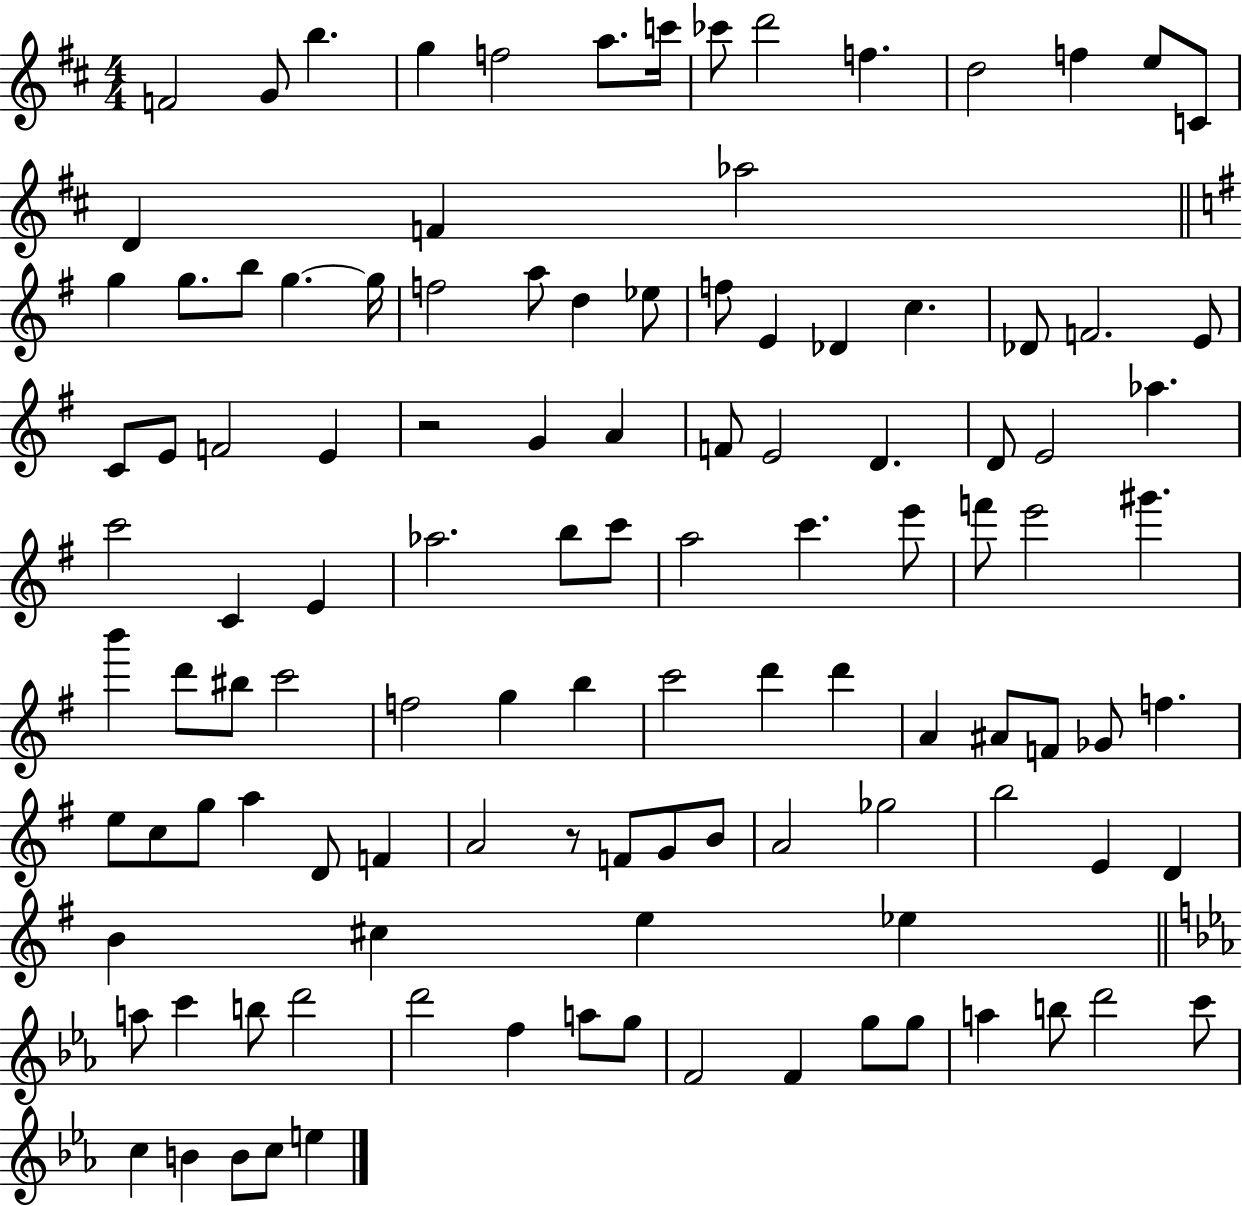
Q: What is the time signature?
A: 4/4